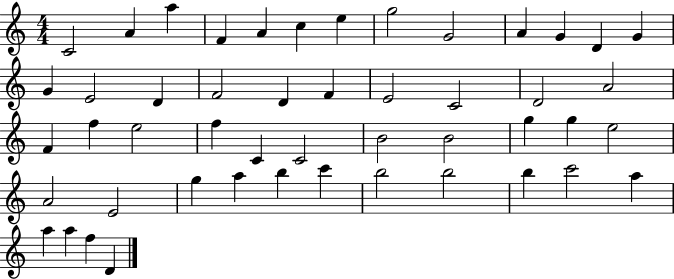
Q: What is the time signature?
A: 4/4